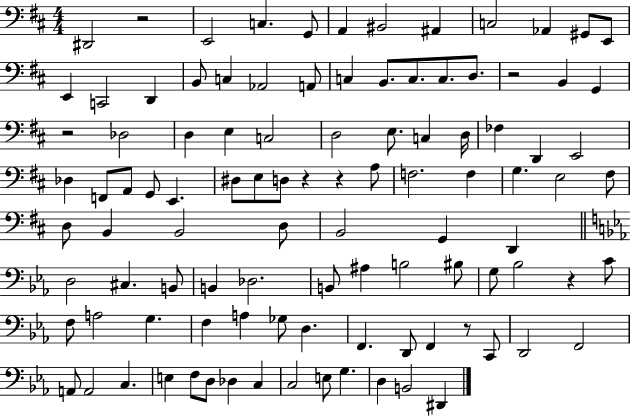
D#2/h R/h E2/h C3/q. G2/e A2/q B#2/h A#2/q C3/h Ab2/q G#2/e E2/e E2/q C2/h D2/q B2/e C3/q Ab2/h A2/e C3/q B2/e. C3/e. C3/e. D3/e. R/h B2/q G2/q R/h Db3/h D3/q E3/q C3/h D3/h E3/e. C3/q D3/s Fb3/q D2/q E2/h Db3/q F2/e A2/e G2/e E2/q. D#3/e E3/e D3/e R/q R/q A3/e F3/h. F3/q G3/q. E3/h F#3/e D3/e B2/q B2/h D3/e B2/h G2/q D2/q D3/h C#3/q. B2/e B2/q Db3/h. B2/e A#3/q B3/h B#3/e G3/e Bb3/h R/q C4/e F3/e A3/h G3/q. F3/q A3/q Gb3/e D3/q. F2/q. D2/e F2/q R/e C2/e D2/h F2/h A2/e A2/h C3/q. E3/q F3/e D3/e Db3/q C3/q C3/h E3/e G3/q. D3/q B2/h D#2/q